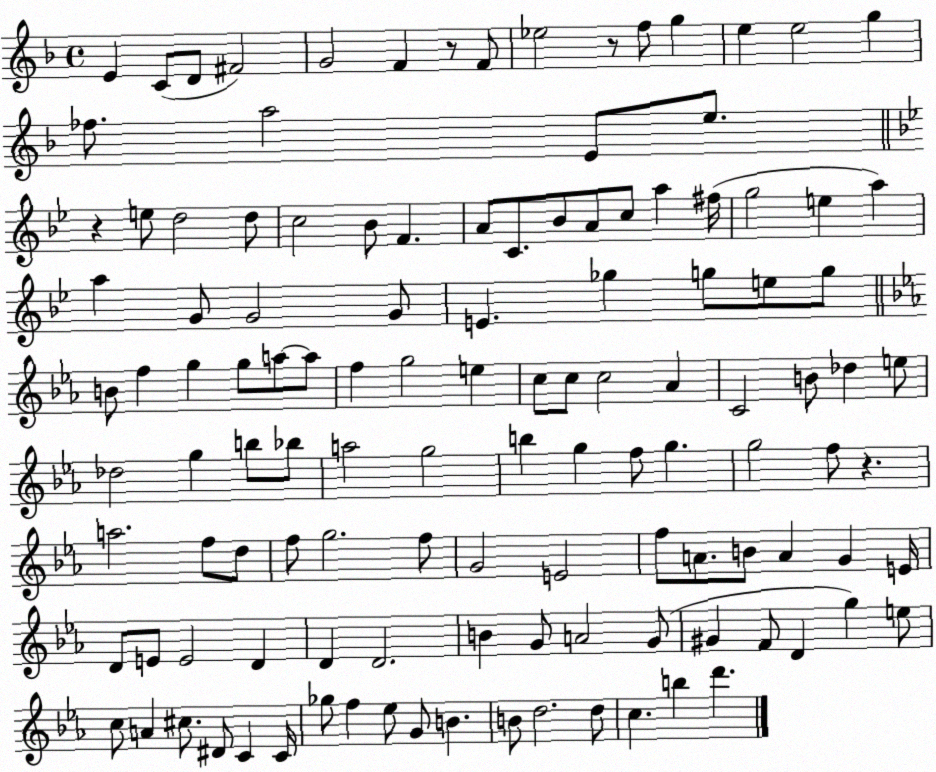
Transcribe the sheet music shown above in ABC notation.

X:1
T:
M:C
L:1/8
K:F
E2 (C D ^F4) | G4 F2 z F | _e4 z f g2 | e2 e4 g2 |
_f3/2 a4 E e3/2 ||
K:Bb
z2 =e d4 d | c4 B F3 | A C3/2 B A c a2 (^f/2 | g4 =e2 a2) |
a2 G G4 G | =E3 _g2 =g =e =g ||
K:Cm
=B f2 g2 g =a- =a | f2 g4 =e2 | c c c4 A2 | C4 =B _d2 =e |
_d4 g2 =b _b | =a4 g4 | =b2 g2 f g3 | g4 f z3 |
=a6 f d | f g6 f | G4 =E4 | f =A3/2 =B =A2 G2 =E/2 |
D =E =E4 D2 | D2 D6 | =B2 G =A4 (G | ^G2 F D2 =g2) =e |
c =A2 ^c3/2 ^D =C2 =C/2 | _g f2 e =G =B3 | =B d6 d | c3 =b2 d'3 |]